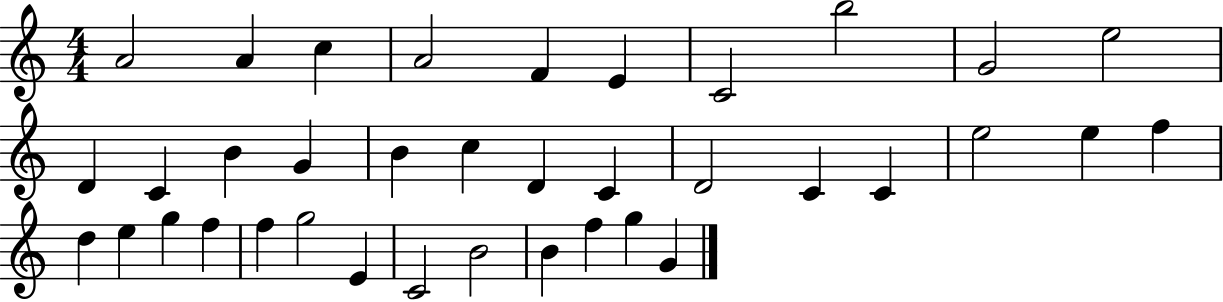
X:1
T:
M:4/4
L:1/8
K:C
A4 A2 c2 | A4 F2 E2 | C4 b4 | G4 e4 |
D2 C2 B2 G2 | B2 c2 D2 C2 | D4 C2 C2 | e4 e2 f2 |
d2 e2 g2 f2 | f2 g4 E2 | C4 B4 | B2 f2 g2 G2 |]